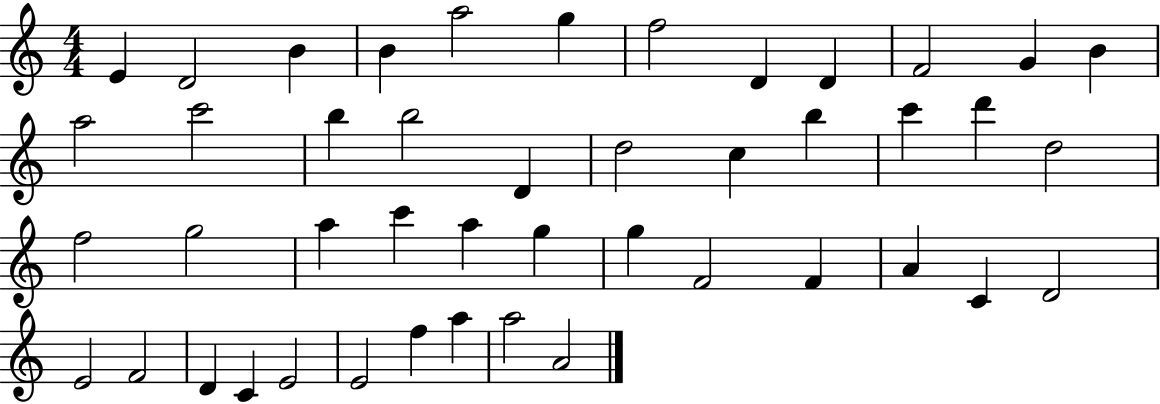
E4/q D4/h B4/q B4/q A5/h G5/q F5/h D4/q D4/q F4/h G4/q B4/q A5/h C6/h B5/q B5/h D4/q D5/h C5/q B5/q C6/q D6/q D5/h F5/h G5/h A5/q C6/q A5/q G5/q G5/q F4/h F4/q A4/q C4/q D4/h E4/h F4/h D4/q C4/q E4/h E4/h F5/q A5/q A5/h A4/h